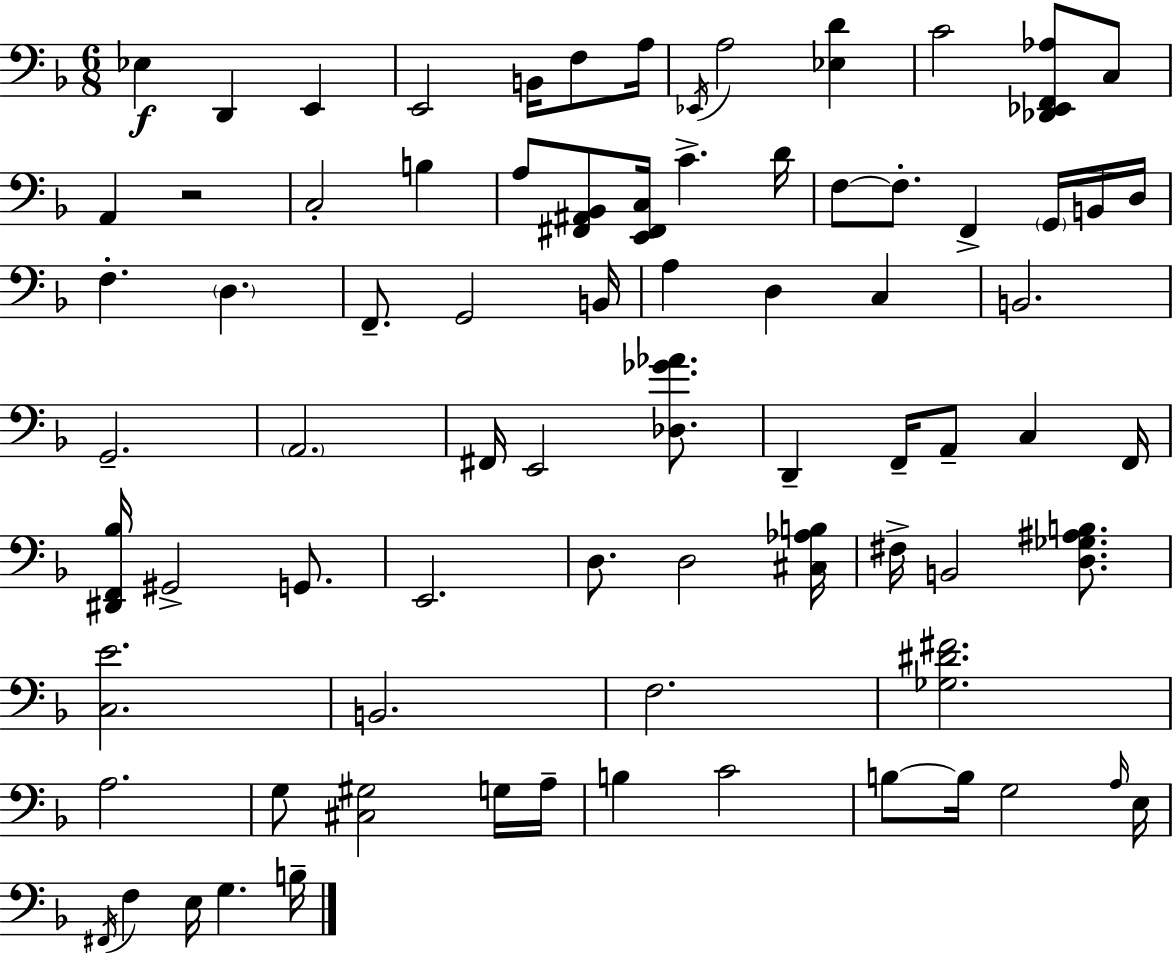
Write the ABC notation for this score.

X:1
T:
M:6/8
L:1/8
K:Dm clef=bass
!f!_E,2 D,,2 =E,,2 | E,,4 =B,,/2 F, A,/2 | {/_E,,/2} A,4 [_E,D]2 | C4 [_D,,_E,,F,,_A,] C, |
A,,2 z4 | .C,4 =B,2 | A, [^F,,^A,,B,,] [E,,^F,,C,]/2 !accent!C3 D/2 | F,- .F,3/2 !accent!F,,2 G,,/2 =B,,/2 D,/2 |
.F,3 D,3 | !tenuto!F,,3/2 G,,4 =B,,/2 | A,2 D,2 C,2 | =B,,6 |
!tenuto!G,,6 | A,,6 | ^F,,/2 E,,4 [_D,_G_A]3/2 | !tenuto!D,,2 !tenuto!F,,/2 !tenuto!A,, C,2 F,,/2 |
[^D,,F,,B,]/2 !accent!^G,,4 =G,,3/2 | E,,6 | D,3/2 D,4 [^C,_A,=B,]/2 | !accent!^F,/2 =B,,4 [D,_G,^A,=B,]3/2 |
[C,E]6 | =B,,6 | F,6 | [_G,^D^F]6 |
A,6 | G, [^C,^G,]4 =G,/2 !tenuto!A,/2 | =B,2 C4 | =B,- =B,/2 G,4 {A,/2} E,/2 |
{/^F,,/2} =F,2 E,/2 G,3 !tenuto!=B,/2 |]